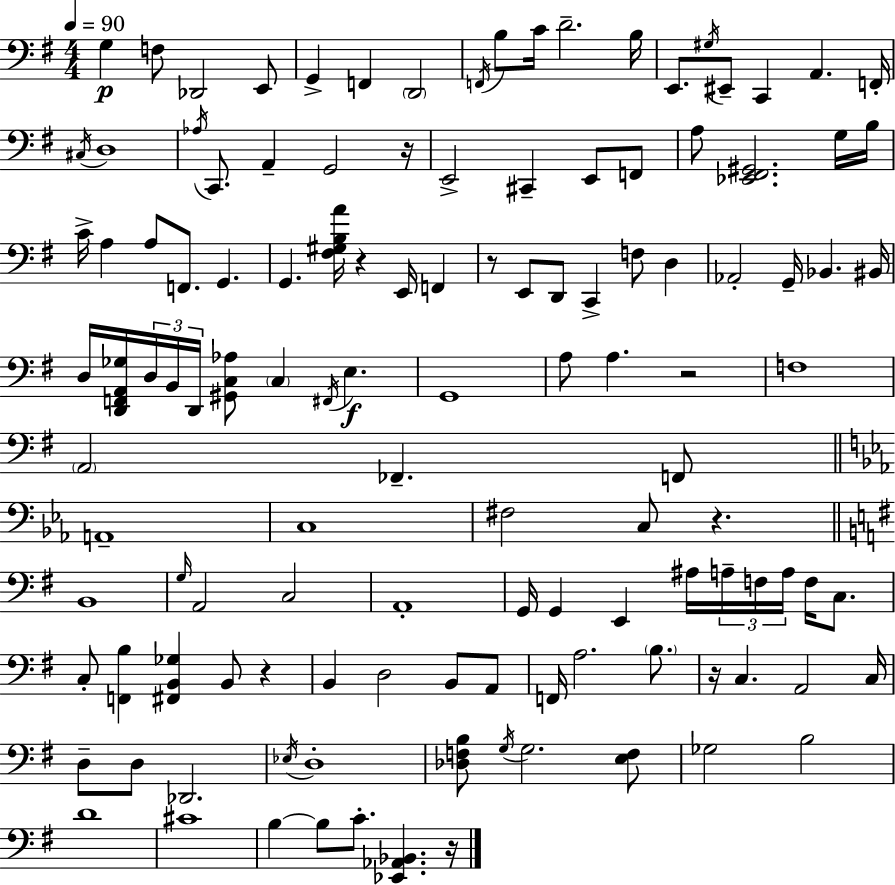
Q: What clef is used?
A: bass